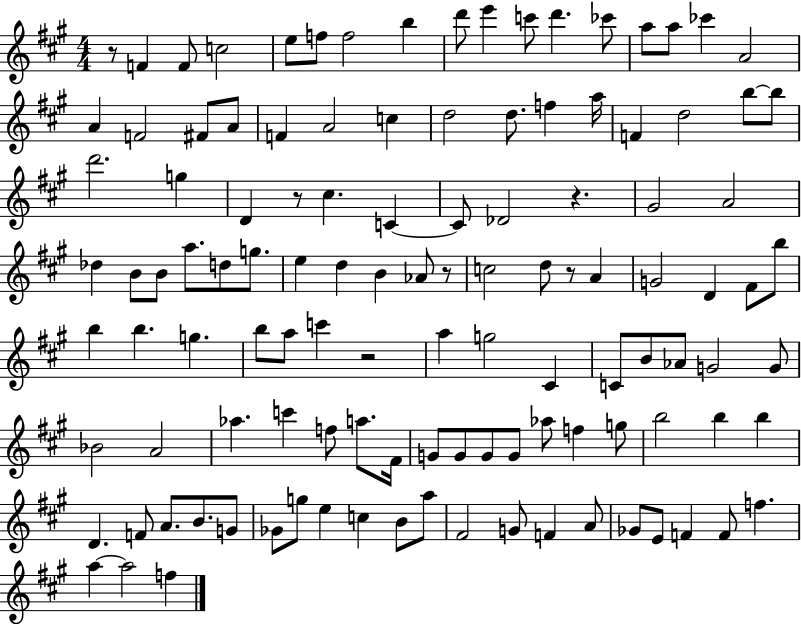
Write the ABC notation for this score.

X:1
T:
M:4/4
L:1/8
K:A
z =F2 =F =c4 | e =f =f4 b2 | d' e'2 =c' d'3 _c' | a a _c'2 A4 |
A2 =F4 ^F A | =F2 A4 =c2 | d4 d3/2 =f2 a/2 | =F2 d4 b- b |
d'6 =g2 | D2 z c3 =C2- | =C _D4 z3 | G4 A4 |
_d2 B B a3/2 =d =g3/2 | e2 d2 B2 _A z | =c4 d z A2 | =G4 D2 F b |
b2 b3 =g3 | b a =c'2 z4 | a2 =g4 C2 | =C B _A =G4 =G |
_B4 A4 | _a3 =c'2 =f =a3/2 ^F/2 | =G =G =G =G _a =f2 =g | b4 b2 b2 |
D3 =F A3/2 B3/2 =G | _G =g e2 =c2 B a | F4 =G =F2 A | _G E =F2 =F =f3 |
a2- a4 =f2 |]